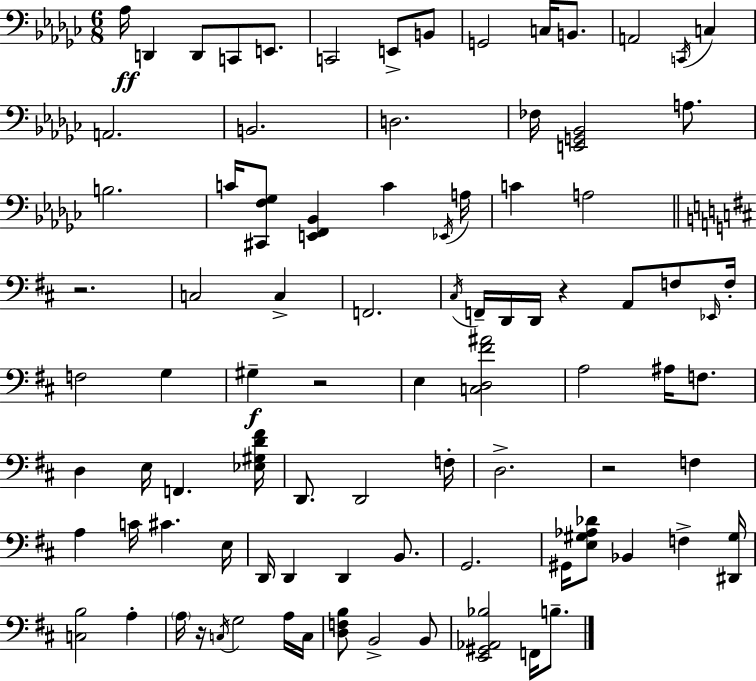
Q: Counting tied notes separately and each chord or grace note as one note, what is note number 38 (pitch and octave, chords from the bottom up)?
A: F3